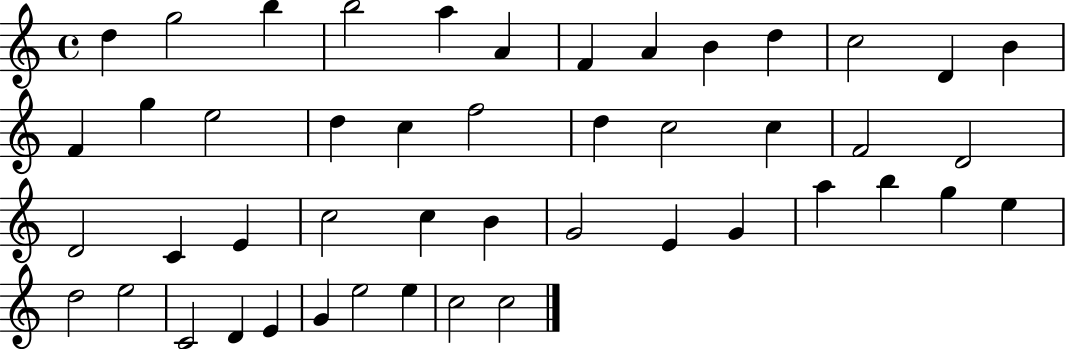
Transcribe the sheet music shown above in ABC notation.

X:1
T:
M:C
L:1/8
K:C
d2 g4 b2 | b4 a2 A2 | F2 A2 B2 d2 | c4 D2 B2 |
F2 g2 e4 | d2 c2 f4 | d2 c4 c2 | F4 D4 |
D4 C2 E2 | c4 c2 B2 | G4 E2 G2 | a2 b2 g2 e2 |
d4 e4 | C4 D2 E2 | G2 e4 e2 | c4 c4 |]